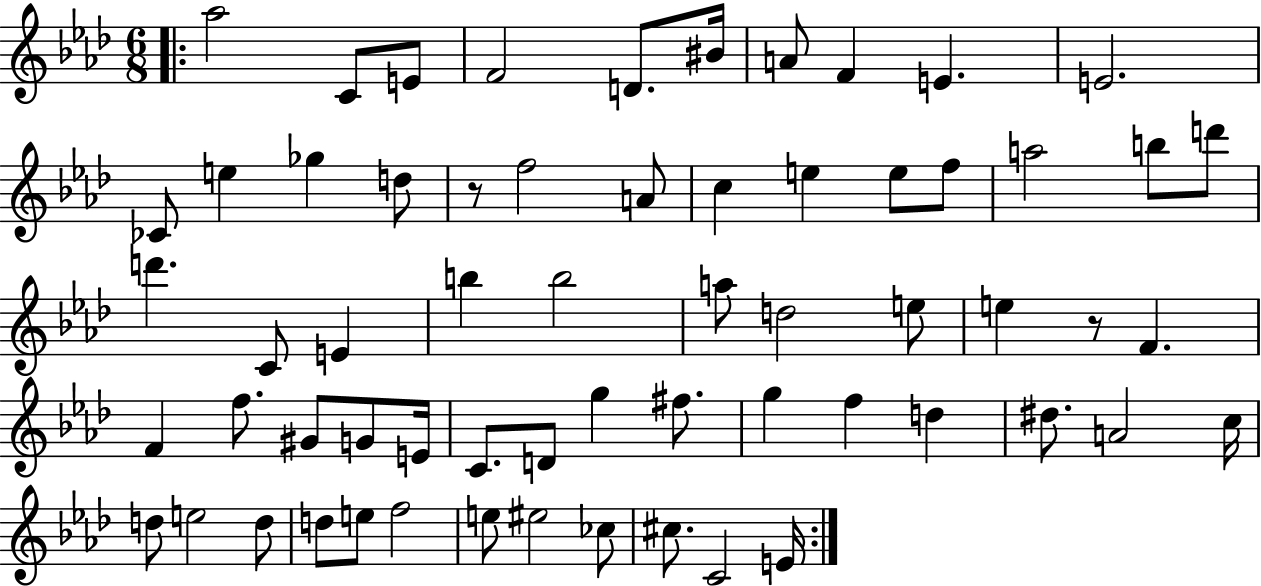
Ab5/h C4/e E4/e F4/h D4/e. B#4/s A4/e F4/q E4/q. E4/h. Cb4/e E5/q Gb5/q D5/e R/e F5/h A4/e C5/q E5/q E5/e F5/e A5/h B5/e D6/e D6/q. C4/e E4/q B5/q B5/h A5/e D5/h E5/e E5/q R/e F4/q. F4/q F5/e. G#4/e G4/e E4/s C4/e. D4/e G5/q F#5/e. G5/q F5/q D5/q D#5/e. A4/h C5/s D5/e E5/h D5/e D5/e E5/e F5/h E5/e E#5/h Cb5/e C#5/e. C4/h E4/s